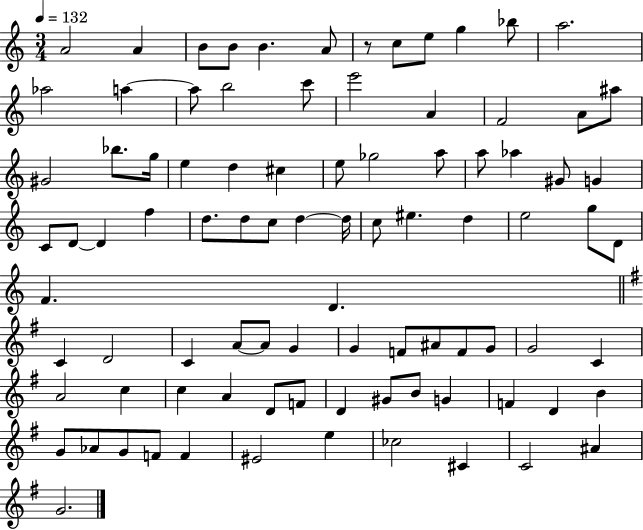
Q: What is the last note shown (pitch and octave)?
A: G4